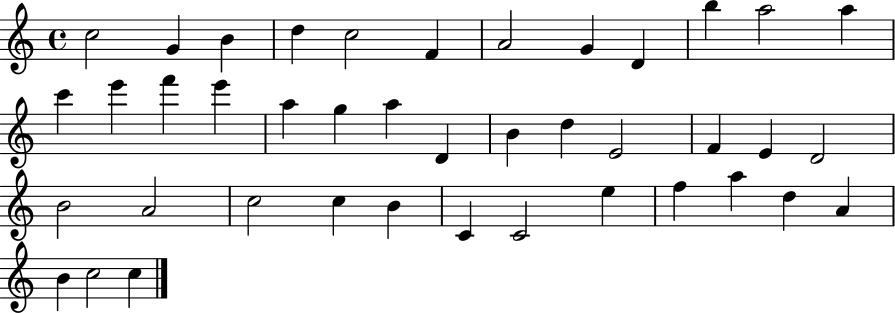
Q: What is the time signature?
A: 4/4